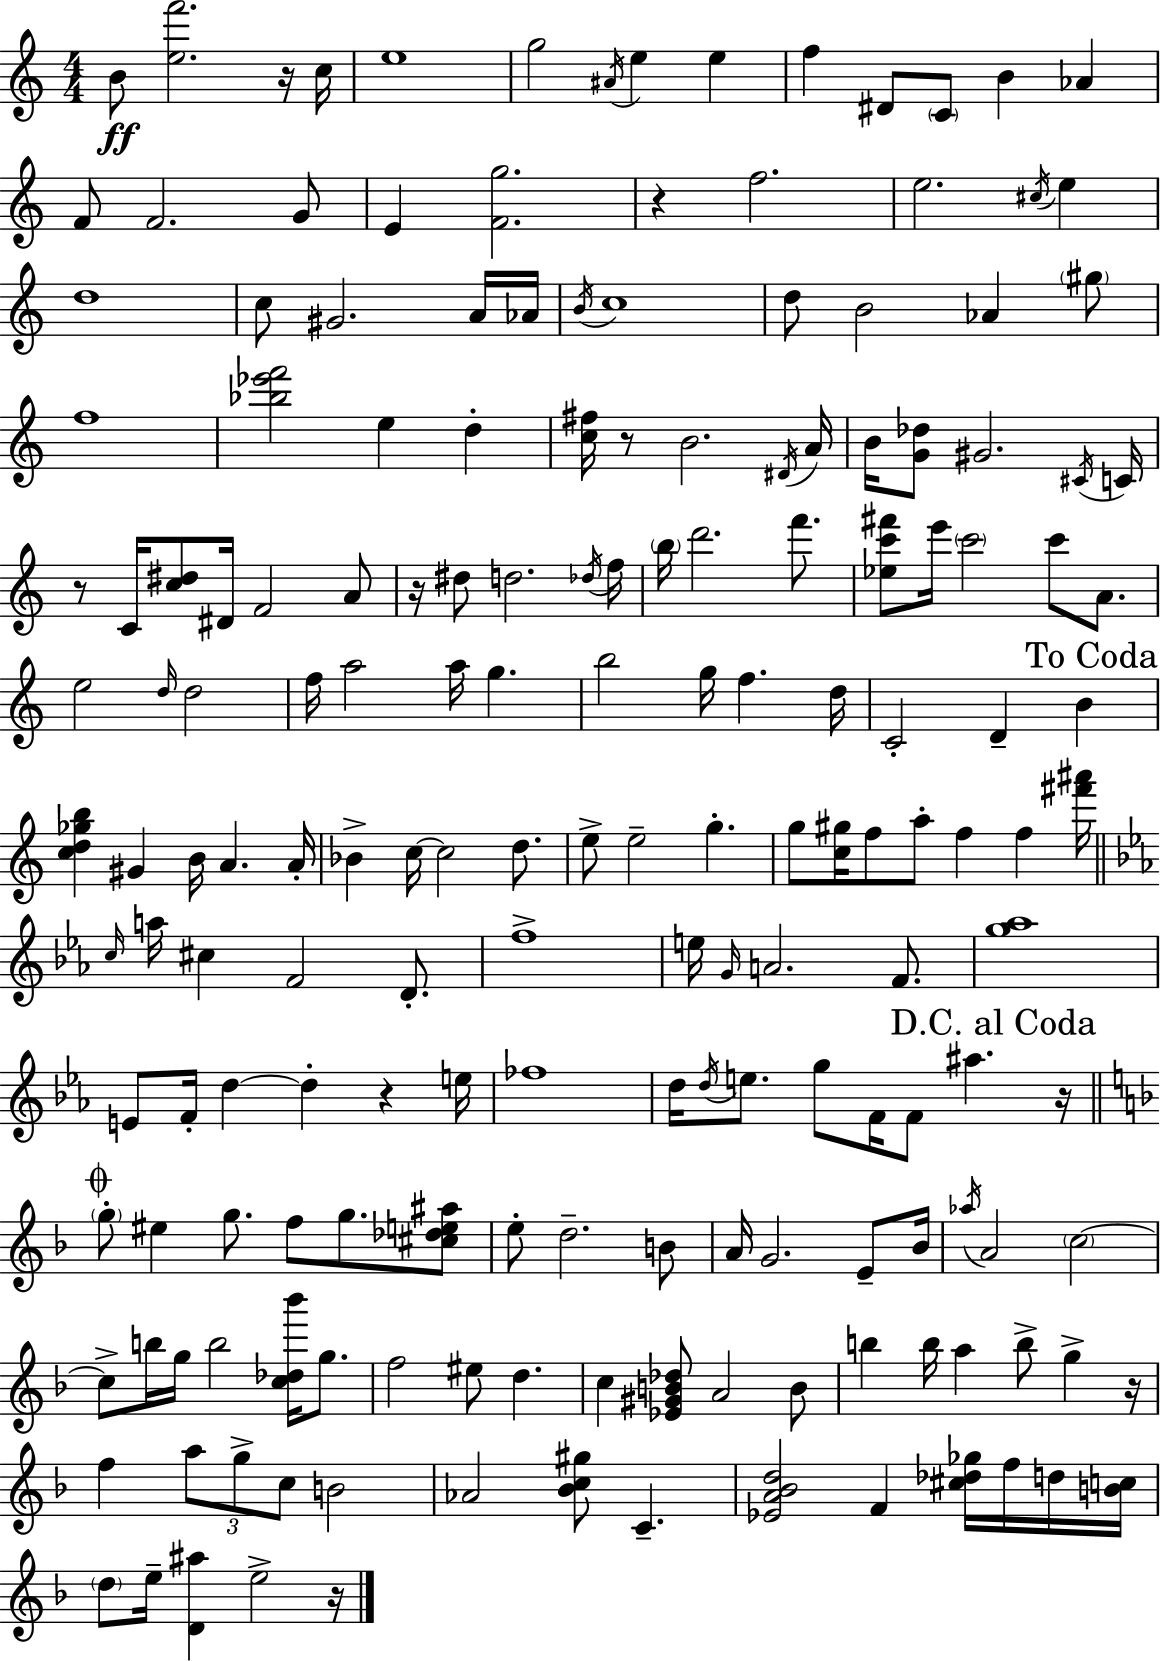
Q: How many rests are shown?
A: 9